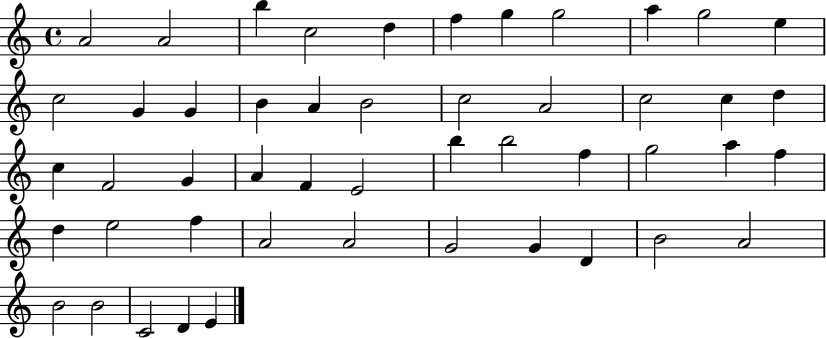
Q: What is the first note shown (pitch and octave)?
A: A4